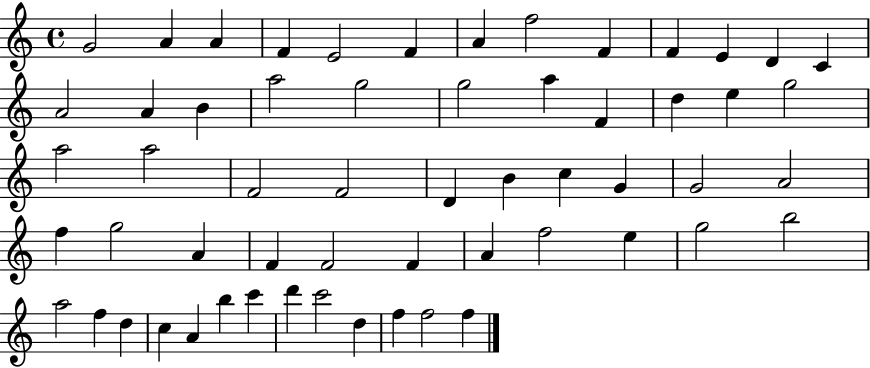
{
  \clef treble
  \time 4/4
  \defaultTimeSignature
  \key c \major
  g'2 a'4 a'4 | f'4 e'2 f'4 | a'4 f''2 f'4 | f'4 e'4 d'4 c'4 | \break a'2 a'4 b'4 | a''2 g''2 | g''2 a''4 f'4 | d''4 e''4 g''2 | \break a''2 a''2 | f'2 f'2 | d'4 b'4 c''4 g'4 | g'2 a'2 | \break f''4 g''2 a'4 | f'4 f'2 f'4 | a'4 f''2 e''4 | g''2 b''2 | \break a''2 f''4 d''4 | c''4 a'4 b''4 c'''4 | d'''4 c'''2 d''4 | f''4 f''2 f''4 | \break \bar "|."
}